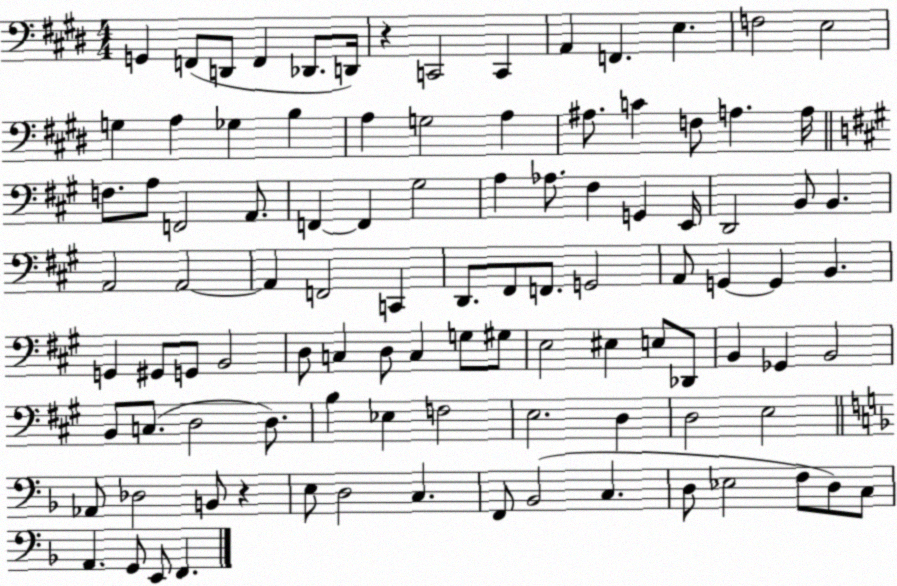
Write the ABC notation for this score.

X:1
T:
M:4/4
L:1/8
K:E clef=bass
=G,,2 (=F,, =D,, =F,,2 _D,,3/2 =D,,/2) | z2 =C,,4 =C,,2 | A,,2 =F,,3 E,3 | =F,4 E,4 |
=G,2 A,2 _G,2 B,2 | A,2 =G,4 A,2 | ^A,3/2 =C2 =F, =A,3 =A,/2 ||
K:A clef=bass
=F,3/2 A, =F,,4 A,,3/2 | =F,,2- =F,,2 G,4 | A,2 _A,3/2 F,2 =G,,2 E,,/2 | D,,4 B,, B,,3 |
A,,4 A,,4- | A,,2 =F,,4 =C,,2 | D,,3/2 F,, =F,,3/2 =G,,4 | A,, =G,,2- =G,,2 B,,3 |
=G,,2 ^G,, =G,, B,,4 | D, =C,2 D, =C,2 =G, ^G, | E,4 ^E,2 =E, _D,, | B,,2 _G,,2 B,,4 |
B,, (=C,3/2 D,4 D,3/2) | B,2 _E,2 =F,4 | E,6 D,2 | D,4 E,4 ||
K:F clef=bass
_A,, _D,4 =B,, z2 | E, D,4 C,3 | F,, (B,,4 C,3 | D, _E,4 F, D,) C, |
A,,3 G,, E,, F,,3 |]